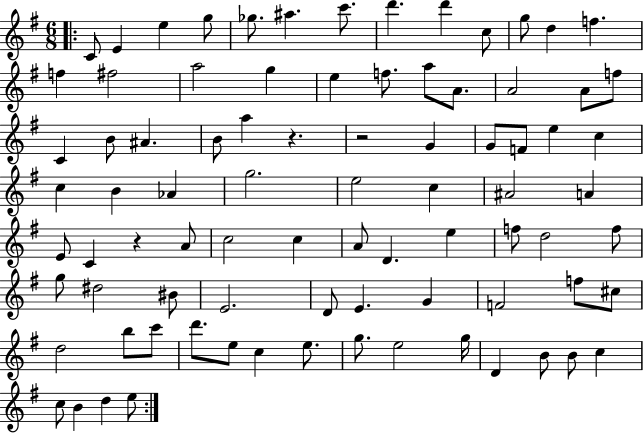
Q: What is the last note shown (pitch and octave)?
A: E5